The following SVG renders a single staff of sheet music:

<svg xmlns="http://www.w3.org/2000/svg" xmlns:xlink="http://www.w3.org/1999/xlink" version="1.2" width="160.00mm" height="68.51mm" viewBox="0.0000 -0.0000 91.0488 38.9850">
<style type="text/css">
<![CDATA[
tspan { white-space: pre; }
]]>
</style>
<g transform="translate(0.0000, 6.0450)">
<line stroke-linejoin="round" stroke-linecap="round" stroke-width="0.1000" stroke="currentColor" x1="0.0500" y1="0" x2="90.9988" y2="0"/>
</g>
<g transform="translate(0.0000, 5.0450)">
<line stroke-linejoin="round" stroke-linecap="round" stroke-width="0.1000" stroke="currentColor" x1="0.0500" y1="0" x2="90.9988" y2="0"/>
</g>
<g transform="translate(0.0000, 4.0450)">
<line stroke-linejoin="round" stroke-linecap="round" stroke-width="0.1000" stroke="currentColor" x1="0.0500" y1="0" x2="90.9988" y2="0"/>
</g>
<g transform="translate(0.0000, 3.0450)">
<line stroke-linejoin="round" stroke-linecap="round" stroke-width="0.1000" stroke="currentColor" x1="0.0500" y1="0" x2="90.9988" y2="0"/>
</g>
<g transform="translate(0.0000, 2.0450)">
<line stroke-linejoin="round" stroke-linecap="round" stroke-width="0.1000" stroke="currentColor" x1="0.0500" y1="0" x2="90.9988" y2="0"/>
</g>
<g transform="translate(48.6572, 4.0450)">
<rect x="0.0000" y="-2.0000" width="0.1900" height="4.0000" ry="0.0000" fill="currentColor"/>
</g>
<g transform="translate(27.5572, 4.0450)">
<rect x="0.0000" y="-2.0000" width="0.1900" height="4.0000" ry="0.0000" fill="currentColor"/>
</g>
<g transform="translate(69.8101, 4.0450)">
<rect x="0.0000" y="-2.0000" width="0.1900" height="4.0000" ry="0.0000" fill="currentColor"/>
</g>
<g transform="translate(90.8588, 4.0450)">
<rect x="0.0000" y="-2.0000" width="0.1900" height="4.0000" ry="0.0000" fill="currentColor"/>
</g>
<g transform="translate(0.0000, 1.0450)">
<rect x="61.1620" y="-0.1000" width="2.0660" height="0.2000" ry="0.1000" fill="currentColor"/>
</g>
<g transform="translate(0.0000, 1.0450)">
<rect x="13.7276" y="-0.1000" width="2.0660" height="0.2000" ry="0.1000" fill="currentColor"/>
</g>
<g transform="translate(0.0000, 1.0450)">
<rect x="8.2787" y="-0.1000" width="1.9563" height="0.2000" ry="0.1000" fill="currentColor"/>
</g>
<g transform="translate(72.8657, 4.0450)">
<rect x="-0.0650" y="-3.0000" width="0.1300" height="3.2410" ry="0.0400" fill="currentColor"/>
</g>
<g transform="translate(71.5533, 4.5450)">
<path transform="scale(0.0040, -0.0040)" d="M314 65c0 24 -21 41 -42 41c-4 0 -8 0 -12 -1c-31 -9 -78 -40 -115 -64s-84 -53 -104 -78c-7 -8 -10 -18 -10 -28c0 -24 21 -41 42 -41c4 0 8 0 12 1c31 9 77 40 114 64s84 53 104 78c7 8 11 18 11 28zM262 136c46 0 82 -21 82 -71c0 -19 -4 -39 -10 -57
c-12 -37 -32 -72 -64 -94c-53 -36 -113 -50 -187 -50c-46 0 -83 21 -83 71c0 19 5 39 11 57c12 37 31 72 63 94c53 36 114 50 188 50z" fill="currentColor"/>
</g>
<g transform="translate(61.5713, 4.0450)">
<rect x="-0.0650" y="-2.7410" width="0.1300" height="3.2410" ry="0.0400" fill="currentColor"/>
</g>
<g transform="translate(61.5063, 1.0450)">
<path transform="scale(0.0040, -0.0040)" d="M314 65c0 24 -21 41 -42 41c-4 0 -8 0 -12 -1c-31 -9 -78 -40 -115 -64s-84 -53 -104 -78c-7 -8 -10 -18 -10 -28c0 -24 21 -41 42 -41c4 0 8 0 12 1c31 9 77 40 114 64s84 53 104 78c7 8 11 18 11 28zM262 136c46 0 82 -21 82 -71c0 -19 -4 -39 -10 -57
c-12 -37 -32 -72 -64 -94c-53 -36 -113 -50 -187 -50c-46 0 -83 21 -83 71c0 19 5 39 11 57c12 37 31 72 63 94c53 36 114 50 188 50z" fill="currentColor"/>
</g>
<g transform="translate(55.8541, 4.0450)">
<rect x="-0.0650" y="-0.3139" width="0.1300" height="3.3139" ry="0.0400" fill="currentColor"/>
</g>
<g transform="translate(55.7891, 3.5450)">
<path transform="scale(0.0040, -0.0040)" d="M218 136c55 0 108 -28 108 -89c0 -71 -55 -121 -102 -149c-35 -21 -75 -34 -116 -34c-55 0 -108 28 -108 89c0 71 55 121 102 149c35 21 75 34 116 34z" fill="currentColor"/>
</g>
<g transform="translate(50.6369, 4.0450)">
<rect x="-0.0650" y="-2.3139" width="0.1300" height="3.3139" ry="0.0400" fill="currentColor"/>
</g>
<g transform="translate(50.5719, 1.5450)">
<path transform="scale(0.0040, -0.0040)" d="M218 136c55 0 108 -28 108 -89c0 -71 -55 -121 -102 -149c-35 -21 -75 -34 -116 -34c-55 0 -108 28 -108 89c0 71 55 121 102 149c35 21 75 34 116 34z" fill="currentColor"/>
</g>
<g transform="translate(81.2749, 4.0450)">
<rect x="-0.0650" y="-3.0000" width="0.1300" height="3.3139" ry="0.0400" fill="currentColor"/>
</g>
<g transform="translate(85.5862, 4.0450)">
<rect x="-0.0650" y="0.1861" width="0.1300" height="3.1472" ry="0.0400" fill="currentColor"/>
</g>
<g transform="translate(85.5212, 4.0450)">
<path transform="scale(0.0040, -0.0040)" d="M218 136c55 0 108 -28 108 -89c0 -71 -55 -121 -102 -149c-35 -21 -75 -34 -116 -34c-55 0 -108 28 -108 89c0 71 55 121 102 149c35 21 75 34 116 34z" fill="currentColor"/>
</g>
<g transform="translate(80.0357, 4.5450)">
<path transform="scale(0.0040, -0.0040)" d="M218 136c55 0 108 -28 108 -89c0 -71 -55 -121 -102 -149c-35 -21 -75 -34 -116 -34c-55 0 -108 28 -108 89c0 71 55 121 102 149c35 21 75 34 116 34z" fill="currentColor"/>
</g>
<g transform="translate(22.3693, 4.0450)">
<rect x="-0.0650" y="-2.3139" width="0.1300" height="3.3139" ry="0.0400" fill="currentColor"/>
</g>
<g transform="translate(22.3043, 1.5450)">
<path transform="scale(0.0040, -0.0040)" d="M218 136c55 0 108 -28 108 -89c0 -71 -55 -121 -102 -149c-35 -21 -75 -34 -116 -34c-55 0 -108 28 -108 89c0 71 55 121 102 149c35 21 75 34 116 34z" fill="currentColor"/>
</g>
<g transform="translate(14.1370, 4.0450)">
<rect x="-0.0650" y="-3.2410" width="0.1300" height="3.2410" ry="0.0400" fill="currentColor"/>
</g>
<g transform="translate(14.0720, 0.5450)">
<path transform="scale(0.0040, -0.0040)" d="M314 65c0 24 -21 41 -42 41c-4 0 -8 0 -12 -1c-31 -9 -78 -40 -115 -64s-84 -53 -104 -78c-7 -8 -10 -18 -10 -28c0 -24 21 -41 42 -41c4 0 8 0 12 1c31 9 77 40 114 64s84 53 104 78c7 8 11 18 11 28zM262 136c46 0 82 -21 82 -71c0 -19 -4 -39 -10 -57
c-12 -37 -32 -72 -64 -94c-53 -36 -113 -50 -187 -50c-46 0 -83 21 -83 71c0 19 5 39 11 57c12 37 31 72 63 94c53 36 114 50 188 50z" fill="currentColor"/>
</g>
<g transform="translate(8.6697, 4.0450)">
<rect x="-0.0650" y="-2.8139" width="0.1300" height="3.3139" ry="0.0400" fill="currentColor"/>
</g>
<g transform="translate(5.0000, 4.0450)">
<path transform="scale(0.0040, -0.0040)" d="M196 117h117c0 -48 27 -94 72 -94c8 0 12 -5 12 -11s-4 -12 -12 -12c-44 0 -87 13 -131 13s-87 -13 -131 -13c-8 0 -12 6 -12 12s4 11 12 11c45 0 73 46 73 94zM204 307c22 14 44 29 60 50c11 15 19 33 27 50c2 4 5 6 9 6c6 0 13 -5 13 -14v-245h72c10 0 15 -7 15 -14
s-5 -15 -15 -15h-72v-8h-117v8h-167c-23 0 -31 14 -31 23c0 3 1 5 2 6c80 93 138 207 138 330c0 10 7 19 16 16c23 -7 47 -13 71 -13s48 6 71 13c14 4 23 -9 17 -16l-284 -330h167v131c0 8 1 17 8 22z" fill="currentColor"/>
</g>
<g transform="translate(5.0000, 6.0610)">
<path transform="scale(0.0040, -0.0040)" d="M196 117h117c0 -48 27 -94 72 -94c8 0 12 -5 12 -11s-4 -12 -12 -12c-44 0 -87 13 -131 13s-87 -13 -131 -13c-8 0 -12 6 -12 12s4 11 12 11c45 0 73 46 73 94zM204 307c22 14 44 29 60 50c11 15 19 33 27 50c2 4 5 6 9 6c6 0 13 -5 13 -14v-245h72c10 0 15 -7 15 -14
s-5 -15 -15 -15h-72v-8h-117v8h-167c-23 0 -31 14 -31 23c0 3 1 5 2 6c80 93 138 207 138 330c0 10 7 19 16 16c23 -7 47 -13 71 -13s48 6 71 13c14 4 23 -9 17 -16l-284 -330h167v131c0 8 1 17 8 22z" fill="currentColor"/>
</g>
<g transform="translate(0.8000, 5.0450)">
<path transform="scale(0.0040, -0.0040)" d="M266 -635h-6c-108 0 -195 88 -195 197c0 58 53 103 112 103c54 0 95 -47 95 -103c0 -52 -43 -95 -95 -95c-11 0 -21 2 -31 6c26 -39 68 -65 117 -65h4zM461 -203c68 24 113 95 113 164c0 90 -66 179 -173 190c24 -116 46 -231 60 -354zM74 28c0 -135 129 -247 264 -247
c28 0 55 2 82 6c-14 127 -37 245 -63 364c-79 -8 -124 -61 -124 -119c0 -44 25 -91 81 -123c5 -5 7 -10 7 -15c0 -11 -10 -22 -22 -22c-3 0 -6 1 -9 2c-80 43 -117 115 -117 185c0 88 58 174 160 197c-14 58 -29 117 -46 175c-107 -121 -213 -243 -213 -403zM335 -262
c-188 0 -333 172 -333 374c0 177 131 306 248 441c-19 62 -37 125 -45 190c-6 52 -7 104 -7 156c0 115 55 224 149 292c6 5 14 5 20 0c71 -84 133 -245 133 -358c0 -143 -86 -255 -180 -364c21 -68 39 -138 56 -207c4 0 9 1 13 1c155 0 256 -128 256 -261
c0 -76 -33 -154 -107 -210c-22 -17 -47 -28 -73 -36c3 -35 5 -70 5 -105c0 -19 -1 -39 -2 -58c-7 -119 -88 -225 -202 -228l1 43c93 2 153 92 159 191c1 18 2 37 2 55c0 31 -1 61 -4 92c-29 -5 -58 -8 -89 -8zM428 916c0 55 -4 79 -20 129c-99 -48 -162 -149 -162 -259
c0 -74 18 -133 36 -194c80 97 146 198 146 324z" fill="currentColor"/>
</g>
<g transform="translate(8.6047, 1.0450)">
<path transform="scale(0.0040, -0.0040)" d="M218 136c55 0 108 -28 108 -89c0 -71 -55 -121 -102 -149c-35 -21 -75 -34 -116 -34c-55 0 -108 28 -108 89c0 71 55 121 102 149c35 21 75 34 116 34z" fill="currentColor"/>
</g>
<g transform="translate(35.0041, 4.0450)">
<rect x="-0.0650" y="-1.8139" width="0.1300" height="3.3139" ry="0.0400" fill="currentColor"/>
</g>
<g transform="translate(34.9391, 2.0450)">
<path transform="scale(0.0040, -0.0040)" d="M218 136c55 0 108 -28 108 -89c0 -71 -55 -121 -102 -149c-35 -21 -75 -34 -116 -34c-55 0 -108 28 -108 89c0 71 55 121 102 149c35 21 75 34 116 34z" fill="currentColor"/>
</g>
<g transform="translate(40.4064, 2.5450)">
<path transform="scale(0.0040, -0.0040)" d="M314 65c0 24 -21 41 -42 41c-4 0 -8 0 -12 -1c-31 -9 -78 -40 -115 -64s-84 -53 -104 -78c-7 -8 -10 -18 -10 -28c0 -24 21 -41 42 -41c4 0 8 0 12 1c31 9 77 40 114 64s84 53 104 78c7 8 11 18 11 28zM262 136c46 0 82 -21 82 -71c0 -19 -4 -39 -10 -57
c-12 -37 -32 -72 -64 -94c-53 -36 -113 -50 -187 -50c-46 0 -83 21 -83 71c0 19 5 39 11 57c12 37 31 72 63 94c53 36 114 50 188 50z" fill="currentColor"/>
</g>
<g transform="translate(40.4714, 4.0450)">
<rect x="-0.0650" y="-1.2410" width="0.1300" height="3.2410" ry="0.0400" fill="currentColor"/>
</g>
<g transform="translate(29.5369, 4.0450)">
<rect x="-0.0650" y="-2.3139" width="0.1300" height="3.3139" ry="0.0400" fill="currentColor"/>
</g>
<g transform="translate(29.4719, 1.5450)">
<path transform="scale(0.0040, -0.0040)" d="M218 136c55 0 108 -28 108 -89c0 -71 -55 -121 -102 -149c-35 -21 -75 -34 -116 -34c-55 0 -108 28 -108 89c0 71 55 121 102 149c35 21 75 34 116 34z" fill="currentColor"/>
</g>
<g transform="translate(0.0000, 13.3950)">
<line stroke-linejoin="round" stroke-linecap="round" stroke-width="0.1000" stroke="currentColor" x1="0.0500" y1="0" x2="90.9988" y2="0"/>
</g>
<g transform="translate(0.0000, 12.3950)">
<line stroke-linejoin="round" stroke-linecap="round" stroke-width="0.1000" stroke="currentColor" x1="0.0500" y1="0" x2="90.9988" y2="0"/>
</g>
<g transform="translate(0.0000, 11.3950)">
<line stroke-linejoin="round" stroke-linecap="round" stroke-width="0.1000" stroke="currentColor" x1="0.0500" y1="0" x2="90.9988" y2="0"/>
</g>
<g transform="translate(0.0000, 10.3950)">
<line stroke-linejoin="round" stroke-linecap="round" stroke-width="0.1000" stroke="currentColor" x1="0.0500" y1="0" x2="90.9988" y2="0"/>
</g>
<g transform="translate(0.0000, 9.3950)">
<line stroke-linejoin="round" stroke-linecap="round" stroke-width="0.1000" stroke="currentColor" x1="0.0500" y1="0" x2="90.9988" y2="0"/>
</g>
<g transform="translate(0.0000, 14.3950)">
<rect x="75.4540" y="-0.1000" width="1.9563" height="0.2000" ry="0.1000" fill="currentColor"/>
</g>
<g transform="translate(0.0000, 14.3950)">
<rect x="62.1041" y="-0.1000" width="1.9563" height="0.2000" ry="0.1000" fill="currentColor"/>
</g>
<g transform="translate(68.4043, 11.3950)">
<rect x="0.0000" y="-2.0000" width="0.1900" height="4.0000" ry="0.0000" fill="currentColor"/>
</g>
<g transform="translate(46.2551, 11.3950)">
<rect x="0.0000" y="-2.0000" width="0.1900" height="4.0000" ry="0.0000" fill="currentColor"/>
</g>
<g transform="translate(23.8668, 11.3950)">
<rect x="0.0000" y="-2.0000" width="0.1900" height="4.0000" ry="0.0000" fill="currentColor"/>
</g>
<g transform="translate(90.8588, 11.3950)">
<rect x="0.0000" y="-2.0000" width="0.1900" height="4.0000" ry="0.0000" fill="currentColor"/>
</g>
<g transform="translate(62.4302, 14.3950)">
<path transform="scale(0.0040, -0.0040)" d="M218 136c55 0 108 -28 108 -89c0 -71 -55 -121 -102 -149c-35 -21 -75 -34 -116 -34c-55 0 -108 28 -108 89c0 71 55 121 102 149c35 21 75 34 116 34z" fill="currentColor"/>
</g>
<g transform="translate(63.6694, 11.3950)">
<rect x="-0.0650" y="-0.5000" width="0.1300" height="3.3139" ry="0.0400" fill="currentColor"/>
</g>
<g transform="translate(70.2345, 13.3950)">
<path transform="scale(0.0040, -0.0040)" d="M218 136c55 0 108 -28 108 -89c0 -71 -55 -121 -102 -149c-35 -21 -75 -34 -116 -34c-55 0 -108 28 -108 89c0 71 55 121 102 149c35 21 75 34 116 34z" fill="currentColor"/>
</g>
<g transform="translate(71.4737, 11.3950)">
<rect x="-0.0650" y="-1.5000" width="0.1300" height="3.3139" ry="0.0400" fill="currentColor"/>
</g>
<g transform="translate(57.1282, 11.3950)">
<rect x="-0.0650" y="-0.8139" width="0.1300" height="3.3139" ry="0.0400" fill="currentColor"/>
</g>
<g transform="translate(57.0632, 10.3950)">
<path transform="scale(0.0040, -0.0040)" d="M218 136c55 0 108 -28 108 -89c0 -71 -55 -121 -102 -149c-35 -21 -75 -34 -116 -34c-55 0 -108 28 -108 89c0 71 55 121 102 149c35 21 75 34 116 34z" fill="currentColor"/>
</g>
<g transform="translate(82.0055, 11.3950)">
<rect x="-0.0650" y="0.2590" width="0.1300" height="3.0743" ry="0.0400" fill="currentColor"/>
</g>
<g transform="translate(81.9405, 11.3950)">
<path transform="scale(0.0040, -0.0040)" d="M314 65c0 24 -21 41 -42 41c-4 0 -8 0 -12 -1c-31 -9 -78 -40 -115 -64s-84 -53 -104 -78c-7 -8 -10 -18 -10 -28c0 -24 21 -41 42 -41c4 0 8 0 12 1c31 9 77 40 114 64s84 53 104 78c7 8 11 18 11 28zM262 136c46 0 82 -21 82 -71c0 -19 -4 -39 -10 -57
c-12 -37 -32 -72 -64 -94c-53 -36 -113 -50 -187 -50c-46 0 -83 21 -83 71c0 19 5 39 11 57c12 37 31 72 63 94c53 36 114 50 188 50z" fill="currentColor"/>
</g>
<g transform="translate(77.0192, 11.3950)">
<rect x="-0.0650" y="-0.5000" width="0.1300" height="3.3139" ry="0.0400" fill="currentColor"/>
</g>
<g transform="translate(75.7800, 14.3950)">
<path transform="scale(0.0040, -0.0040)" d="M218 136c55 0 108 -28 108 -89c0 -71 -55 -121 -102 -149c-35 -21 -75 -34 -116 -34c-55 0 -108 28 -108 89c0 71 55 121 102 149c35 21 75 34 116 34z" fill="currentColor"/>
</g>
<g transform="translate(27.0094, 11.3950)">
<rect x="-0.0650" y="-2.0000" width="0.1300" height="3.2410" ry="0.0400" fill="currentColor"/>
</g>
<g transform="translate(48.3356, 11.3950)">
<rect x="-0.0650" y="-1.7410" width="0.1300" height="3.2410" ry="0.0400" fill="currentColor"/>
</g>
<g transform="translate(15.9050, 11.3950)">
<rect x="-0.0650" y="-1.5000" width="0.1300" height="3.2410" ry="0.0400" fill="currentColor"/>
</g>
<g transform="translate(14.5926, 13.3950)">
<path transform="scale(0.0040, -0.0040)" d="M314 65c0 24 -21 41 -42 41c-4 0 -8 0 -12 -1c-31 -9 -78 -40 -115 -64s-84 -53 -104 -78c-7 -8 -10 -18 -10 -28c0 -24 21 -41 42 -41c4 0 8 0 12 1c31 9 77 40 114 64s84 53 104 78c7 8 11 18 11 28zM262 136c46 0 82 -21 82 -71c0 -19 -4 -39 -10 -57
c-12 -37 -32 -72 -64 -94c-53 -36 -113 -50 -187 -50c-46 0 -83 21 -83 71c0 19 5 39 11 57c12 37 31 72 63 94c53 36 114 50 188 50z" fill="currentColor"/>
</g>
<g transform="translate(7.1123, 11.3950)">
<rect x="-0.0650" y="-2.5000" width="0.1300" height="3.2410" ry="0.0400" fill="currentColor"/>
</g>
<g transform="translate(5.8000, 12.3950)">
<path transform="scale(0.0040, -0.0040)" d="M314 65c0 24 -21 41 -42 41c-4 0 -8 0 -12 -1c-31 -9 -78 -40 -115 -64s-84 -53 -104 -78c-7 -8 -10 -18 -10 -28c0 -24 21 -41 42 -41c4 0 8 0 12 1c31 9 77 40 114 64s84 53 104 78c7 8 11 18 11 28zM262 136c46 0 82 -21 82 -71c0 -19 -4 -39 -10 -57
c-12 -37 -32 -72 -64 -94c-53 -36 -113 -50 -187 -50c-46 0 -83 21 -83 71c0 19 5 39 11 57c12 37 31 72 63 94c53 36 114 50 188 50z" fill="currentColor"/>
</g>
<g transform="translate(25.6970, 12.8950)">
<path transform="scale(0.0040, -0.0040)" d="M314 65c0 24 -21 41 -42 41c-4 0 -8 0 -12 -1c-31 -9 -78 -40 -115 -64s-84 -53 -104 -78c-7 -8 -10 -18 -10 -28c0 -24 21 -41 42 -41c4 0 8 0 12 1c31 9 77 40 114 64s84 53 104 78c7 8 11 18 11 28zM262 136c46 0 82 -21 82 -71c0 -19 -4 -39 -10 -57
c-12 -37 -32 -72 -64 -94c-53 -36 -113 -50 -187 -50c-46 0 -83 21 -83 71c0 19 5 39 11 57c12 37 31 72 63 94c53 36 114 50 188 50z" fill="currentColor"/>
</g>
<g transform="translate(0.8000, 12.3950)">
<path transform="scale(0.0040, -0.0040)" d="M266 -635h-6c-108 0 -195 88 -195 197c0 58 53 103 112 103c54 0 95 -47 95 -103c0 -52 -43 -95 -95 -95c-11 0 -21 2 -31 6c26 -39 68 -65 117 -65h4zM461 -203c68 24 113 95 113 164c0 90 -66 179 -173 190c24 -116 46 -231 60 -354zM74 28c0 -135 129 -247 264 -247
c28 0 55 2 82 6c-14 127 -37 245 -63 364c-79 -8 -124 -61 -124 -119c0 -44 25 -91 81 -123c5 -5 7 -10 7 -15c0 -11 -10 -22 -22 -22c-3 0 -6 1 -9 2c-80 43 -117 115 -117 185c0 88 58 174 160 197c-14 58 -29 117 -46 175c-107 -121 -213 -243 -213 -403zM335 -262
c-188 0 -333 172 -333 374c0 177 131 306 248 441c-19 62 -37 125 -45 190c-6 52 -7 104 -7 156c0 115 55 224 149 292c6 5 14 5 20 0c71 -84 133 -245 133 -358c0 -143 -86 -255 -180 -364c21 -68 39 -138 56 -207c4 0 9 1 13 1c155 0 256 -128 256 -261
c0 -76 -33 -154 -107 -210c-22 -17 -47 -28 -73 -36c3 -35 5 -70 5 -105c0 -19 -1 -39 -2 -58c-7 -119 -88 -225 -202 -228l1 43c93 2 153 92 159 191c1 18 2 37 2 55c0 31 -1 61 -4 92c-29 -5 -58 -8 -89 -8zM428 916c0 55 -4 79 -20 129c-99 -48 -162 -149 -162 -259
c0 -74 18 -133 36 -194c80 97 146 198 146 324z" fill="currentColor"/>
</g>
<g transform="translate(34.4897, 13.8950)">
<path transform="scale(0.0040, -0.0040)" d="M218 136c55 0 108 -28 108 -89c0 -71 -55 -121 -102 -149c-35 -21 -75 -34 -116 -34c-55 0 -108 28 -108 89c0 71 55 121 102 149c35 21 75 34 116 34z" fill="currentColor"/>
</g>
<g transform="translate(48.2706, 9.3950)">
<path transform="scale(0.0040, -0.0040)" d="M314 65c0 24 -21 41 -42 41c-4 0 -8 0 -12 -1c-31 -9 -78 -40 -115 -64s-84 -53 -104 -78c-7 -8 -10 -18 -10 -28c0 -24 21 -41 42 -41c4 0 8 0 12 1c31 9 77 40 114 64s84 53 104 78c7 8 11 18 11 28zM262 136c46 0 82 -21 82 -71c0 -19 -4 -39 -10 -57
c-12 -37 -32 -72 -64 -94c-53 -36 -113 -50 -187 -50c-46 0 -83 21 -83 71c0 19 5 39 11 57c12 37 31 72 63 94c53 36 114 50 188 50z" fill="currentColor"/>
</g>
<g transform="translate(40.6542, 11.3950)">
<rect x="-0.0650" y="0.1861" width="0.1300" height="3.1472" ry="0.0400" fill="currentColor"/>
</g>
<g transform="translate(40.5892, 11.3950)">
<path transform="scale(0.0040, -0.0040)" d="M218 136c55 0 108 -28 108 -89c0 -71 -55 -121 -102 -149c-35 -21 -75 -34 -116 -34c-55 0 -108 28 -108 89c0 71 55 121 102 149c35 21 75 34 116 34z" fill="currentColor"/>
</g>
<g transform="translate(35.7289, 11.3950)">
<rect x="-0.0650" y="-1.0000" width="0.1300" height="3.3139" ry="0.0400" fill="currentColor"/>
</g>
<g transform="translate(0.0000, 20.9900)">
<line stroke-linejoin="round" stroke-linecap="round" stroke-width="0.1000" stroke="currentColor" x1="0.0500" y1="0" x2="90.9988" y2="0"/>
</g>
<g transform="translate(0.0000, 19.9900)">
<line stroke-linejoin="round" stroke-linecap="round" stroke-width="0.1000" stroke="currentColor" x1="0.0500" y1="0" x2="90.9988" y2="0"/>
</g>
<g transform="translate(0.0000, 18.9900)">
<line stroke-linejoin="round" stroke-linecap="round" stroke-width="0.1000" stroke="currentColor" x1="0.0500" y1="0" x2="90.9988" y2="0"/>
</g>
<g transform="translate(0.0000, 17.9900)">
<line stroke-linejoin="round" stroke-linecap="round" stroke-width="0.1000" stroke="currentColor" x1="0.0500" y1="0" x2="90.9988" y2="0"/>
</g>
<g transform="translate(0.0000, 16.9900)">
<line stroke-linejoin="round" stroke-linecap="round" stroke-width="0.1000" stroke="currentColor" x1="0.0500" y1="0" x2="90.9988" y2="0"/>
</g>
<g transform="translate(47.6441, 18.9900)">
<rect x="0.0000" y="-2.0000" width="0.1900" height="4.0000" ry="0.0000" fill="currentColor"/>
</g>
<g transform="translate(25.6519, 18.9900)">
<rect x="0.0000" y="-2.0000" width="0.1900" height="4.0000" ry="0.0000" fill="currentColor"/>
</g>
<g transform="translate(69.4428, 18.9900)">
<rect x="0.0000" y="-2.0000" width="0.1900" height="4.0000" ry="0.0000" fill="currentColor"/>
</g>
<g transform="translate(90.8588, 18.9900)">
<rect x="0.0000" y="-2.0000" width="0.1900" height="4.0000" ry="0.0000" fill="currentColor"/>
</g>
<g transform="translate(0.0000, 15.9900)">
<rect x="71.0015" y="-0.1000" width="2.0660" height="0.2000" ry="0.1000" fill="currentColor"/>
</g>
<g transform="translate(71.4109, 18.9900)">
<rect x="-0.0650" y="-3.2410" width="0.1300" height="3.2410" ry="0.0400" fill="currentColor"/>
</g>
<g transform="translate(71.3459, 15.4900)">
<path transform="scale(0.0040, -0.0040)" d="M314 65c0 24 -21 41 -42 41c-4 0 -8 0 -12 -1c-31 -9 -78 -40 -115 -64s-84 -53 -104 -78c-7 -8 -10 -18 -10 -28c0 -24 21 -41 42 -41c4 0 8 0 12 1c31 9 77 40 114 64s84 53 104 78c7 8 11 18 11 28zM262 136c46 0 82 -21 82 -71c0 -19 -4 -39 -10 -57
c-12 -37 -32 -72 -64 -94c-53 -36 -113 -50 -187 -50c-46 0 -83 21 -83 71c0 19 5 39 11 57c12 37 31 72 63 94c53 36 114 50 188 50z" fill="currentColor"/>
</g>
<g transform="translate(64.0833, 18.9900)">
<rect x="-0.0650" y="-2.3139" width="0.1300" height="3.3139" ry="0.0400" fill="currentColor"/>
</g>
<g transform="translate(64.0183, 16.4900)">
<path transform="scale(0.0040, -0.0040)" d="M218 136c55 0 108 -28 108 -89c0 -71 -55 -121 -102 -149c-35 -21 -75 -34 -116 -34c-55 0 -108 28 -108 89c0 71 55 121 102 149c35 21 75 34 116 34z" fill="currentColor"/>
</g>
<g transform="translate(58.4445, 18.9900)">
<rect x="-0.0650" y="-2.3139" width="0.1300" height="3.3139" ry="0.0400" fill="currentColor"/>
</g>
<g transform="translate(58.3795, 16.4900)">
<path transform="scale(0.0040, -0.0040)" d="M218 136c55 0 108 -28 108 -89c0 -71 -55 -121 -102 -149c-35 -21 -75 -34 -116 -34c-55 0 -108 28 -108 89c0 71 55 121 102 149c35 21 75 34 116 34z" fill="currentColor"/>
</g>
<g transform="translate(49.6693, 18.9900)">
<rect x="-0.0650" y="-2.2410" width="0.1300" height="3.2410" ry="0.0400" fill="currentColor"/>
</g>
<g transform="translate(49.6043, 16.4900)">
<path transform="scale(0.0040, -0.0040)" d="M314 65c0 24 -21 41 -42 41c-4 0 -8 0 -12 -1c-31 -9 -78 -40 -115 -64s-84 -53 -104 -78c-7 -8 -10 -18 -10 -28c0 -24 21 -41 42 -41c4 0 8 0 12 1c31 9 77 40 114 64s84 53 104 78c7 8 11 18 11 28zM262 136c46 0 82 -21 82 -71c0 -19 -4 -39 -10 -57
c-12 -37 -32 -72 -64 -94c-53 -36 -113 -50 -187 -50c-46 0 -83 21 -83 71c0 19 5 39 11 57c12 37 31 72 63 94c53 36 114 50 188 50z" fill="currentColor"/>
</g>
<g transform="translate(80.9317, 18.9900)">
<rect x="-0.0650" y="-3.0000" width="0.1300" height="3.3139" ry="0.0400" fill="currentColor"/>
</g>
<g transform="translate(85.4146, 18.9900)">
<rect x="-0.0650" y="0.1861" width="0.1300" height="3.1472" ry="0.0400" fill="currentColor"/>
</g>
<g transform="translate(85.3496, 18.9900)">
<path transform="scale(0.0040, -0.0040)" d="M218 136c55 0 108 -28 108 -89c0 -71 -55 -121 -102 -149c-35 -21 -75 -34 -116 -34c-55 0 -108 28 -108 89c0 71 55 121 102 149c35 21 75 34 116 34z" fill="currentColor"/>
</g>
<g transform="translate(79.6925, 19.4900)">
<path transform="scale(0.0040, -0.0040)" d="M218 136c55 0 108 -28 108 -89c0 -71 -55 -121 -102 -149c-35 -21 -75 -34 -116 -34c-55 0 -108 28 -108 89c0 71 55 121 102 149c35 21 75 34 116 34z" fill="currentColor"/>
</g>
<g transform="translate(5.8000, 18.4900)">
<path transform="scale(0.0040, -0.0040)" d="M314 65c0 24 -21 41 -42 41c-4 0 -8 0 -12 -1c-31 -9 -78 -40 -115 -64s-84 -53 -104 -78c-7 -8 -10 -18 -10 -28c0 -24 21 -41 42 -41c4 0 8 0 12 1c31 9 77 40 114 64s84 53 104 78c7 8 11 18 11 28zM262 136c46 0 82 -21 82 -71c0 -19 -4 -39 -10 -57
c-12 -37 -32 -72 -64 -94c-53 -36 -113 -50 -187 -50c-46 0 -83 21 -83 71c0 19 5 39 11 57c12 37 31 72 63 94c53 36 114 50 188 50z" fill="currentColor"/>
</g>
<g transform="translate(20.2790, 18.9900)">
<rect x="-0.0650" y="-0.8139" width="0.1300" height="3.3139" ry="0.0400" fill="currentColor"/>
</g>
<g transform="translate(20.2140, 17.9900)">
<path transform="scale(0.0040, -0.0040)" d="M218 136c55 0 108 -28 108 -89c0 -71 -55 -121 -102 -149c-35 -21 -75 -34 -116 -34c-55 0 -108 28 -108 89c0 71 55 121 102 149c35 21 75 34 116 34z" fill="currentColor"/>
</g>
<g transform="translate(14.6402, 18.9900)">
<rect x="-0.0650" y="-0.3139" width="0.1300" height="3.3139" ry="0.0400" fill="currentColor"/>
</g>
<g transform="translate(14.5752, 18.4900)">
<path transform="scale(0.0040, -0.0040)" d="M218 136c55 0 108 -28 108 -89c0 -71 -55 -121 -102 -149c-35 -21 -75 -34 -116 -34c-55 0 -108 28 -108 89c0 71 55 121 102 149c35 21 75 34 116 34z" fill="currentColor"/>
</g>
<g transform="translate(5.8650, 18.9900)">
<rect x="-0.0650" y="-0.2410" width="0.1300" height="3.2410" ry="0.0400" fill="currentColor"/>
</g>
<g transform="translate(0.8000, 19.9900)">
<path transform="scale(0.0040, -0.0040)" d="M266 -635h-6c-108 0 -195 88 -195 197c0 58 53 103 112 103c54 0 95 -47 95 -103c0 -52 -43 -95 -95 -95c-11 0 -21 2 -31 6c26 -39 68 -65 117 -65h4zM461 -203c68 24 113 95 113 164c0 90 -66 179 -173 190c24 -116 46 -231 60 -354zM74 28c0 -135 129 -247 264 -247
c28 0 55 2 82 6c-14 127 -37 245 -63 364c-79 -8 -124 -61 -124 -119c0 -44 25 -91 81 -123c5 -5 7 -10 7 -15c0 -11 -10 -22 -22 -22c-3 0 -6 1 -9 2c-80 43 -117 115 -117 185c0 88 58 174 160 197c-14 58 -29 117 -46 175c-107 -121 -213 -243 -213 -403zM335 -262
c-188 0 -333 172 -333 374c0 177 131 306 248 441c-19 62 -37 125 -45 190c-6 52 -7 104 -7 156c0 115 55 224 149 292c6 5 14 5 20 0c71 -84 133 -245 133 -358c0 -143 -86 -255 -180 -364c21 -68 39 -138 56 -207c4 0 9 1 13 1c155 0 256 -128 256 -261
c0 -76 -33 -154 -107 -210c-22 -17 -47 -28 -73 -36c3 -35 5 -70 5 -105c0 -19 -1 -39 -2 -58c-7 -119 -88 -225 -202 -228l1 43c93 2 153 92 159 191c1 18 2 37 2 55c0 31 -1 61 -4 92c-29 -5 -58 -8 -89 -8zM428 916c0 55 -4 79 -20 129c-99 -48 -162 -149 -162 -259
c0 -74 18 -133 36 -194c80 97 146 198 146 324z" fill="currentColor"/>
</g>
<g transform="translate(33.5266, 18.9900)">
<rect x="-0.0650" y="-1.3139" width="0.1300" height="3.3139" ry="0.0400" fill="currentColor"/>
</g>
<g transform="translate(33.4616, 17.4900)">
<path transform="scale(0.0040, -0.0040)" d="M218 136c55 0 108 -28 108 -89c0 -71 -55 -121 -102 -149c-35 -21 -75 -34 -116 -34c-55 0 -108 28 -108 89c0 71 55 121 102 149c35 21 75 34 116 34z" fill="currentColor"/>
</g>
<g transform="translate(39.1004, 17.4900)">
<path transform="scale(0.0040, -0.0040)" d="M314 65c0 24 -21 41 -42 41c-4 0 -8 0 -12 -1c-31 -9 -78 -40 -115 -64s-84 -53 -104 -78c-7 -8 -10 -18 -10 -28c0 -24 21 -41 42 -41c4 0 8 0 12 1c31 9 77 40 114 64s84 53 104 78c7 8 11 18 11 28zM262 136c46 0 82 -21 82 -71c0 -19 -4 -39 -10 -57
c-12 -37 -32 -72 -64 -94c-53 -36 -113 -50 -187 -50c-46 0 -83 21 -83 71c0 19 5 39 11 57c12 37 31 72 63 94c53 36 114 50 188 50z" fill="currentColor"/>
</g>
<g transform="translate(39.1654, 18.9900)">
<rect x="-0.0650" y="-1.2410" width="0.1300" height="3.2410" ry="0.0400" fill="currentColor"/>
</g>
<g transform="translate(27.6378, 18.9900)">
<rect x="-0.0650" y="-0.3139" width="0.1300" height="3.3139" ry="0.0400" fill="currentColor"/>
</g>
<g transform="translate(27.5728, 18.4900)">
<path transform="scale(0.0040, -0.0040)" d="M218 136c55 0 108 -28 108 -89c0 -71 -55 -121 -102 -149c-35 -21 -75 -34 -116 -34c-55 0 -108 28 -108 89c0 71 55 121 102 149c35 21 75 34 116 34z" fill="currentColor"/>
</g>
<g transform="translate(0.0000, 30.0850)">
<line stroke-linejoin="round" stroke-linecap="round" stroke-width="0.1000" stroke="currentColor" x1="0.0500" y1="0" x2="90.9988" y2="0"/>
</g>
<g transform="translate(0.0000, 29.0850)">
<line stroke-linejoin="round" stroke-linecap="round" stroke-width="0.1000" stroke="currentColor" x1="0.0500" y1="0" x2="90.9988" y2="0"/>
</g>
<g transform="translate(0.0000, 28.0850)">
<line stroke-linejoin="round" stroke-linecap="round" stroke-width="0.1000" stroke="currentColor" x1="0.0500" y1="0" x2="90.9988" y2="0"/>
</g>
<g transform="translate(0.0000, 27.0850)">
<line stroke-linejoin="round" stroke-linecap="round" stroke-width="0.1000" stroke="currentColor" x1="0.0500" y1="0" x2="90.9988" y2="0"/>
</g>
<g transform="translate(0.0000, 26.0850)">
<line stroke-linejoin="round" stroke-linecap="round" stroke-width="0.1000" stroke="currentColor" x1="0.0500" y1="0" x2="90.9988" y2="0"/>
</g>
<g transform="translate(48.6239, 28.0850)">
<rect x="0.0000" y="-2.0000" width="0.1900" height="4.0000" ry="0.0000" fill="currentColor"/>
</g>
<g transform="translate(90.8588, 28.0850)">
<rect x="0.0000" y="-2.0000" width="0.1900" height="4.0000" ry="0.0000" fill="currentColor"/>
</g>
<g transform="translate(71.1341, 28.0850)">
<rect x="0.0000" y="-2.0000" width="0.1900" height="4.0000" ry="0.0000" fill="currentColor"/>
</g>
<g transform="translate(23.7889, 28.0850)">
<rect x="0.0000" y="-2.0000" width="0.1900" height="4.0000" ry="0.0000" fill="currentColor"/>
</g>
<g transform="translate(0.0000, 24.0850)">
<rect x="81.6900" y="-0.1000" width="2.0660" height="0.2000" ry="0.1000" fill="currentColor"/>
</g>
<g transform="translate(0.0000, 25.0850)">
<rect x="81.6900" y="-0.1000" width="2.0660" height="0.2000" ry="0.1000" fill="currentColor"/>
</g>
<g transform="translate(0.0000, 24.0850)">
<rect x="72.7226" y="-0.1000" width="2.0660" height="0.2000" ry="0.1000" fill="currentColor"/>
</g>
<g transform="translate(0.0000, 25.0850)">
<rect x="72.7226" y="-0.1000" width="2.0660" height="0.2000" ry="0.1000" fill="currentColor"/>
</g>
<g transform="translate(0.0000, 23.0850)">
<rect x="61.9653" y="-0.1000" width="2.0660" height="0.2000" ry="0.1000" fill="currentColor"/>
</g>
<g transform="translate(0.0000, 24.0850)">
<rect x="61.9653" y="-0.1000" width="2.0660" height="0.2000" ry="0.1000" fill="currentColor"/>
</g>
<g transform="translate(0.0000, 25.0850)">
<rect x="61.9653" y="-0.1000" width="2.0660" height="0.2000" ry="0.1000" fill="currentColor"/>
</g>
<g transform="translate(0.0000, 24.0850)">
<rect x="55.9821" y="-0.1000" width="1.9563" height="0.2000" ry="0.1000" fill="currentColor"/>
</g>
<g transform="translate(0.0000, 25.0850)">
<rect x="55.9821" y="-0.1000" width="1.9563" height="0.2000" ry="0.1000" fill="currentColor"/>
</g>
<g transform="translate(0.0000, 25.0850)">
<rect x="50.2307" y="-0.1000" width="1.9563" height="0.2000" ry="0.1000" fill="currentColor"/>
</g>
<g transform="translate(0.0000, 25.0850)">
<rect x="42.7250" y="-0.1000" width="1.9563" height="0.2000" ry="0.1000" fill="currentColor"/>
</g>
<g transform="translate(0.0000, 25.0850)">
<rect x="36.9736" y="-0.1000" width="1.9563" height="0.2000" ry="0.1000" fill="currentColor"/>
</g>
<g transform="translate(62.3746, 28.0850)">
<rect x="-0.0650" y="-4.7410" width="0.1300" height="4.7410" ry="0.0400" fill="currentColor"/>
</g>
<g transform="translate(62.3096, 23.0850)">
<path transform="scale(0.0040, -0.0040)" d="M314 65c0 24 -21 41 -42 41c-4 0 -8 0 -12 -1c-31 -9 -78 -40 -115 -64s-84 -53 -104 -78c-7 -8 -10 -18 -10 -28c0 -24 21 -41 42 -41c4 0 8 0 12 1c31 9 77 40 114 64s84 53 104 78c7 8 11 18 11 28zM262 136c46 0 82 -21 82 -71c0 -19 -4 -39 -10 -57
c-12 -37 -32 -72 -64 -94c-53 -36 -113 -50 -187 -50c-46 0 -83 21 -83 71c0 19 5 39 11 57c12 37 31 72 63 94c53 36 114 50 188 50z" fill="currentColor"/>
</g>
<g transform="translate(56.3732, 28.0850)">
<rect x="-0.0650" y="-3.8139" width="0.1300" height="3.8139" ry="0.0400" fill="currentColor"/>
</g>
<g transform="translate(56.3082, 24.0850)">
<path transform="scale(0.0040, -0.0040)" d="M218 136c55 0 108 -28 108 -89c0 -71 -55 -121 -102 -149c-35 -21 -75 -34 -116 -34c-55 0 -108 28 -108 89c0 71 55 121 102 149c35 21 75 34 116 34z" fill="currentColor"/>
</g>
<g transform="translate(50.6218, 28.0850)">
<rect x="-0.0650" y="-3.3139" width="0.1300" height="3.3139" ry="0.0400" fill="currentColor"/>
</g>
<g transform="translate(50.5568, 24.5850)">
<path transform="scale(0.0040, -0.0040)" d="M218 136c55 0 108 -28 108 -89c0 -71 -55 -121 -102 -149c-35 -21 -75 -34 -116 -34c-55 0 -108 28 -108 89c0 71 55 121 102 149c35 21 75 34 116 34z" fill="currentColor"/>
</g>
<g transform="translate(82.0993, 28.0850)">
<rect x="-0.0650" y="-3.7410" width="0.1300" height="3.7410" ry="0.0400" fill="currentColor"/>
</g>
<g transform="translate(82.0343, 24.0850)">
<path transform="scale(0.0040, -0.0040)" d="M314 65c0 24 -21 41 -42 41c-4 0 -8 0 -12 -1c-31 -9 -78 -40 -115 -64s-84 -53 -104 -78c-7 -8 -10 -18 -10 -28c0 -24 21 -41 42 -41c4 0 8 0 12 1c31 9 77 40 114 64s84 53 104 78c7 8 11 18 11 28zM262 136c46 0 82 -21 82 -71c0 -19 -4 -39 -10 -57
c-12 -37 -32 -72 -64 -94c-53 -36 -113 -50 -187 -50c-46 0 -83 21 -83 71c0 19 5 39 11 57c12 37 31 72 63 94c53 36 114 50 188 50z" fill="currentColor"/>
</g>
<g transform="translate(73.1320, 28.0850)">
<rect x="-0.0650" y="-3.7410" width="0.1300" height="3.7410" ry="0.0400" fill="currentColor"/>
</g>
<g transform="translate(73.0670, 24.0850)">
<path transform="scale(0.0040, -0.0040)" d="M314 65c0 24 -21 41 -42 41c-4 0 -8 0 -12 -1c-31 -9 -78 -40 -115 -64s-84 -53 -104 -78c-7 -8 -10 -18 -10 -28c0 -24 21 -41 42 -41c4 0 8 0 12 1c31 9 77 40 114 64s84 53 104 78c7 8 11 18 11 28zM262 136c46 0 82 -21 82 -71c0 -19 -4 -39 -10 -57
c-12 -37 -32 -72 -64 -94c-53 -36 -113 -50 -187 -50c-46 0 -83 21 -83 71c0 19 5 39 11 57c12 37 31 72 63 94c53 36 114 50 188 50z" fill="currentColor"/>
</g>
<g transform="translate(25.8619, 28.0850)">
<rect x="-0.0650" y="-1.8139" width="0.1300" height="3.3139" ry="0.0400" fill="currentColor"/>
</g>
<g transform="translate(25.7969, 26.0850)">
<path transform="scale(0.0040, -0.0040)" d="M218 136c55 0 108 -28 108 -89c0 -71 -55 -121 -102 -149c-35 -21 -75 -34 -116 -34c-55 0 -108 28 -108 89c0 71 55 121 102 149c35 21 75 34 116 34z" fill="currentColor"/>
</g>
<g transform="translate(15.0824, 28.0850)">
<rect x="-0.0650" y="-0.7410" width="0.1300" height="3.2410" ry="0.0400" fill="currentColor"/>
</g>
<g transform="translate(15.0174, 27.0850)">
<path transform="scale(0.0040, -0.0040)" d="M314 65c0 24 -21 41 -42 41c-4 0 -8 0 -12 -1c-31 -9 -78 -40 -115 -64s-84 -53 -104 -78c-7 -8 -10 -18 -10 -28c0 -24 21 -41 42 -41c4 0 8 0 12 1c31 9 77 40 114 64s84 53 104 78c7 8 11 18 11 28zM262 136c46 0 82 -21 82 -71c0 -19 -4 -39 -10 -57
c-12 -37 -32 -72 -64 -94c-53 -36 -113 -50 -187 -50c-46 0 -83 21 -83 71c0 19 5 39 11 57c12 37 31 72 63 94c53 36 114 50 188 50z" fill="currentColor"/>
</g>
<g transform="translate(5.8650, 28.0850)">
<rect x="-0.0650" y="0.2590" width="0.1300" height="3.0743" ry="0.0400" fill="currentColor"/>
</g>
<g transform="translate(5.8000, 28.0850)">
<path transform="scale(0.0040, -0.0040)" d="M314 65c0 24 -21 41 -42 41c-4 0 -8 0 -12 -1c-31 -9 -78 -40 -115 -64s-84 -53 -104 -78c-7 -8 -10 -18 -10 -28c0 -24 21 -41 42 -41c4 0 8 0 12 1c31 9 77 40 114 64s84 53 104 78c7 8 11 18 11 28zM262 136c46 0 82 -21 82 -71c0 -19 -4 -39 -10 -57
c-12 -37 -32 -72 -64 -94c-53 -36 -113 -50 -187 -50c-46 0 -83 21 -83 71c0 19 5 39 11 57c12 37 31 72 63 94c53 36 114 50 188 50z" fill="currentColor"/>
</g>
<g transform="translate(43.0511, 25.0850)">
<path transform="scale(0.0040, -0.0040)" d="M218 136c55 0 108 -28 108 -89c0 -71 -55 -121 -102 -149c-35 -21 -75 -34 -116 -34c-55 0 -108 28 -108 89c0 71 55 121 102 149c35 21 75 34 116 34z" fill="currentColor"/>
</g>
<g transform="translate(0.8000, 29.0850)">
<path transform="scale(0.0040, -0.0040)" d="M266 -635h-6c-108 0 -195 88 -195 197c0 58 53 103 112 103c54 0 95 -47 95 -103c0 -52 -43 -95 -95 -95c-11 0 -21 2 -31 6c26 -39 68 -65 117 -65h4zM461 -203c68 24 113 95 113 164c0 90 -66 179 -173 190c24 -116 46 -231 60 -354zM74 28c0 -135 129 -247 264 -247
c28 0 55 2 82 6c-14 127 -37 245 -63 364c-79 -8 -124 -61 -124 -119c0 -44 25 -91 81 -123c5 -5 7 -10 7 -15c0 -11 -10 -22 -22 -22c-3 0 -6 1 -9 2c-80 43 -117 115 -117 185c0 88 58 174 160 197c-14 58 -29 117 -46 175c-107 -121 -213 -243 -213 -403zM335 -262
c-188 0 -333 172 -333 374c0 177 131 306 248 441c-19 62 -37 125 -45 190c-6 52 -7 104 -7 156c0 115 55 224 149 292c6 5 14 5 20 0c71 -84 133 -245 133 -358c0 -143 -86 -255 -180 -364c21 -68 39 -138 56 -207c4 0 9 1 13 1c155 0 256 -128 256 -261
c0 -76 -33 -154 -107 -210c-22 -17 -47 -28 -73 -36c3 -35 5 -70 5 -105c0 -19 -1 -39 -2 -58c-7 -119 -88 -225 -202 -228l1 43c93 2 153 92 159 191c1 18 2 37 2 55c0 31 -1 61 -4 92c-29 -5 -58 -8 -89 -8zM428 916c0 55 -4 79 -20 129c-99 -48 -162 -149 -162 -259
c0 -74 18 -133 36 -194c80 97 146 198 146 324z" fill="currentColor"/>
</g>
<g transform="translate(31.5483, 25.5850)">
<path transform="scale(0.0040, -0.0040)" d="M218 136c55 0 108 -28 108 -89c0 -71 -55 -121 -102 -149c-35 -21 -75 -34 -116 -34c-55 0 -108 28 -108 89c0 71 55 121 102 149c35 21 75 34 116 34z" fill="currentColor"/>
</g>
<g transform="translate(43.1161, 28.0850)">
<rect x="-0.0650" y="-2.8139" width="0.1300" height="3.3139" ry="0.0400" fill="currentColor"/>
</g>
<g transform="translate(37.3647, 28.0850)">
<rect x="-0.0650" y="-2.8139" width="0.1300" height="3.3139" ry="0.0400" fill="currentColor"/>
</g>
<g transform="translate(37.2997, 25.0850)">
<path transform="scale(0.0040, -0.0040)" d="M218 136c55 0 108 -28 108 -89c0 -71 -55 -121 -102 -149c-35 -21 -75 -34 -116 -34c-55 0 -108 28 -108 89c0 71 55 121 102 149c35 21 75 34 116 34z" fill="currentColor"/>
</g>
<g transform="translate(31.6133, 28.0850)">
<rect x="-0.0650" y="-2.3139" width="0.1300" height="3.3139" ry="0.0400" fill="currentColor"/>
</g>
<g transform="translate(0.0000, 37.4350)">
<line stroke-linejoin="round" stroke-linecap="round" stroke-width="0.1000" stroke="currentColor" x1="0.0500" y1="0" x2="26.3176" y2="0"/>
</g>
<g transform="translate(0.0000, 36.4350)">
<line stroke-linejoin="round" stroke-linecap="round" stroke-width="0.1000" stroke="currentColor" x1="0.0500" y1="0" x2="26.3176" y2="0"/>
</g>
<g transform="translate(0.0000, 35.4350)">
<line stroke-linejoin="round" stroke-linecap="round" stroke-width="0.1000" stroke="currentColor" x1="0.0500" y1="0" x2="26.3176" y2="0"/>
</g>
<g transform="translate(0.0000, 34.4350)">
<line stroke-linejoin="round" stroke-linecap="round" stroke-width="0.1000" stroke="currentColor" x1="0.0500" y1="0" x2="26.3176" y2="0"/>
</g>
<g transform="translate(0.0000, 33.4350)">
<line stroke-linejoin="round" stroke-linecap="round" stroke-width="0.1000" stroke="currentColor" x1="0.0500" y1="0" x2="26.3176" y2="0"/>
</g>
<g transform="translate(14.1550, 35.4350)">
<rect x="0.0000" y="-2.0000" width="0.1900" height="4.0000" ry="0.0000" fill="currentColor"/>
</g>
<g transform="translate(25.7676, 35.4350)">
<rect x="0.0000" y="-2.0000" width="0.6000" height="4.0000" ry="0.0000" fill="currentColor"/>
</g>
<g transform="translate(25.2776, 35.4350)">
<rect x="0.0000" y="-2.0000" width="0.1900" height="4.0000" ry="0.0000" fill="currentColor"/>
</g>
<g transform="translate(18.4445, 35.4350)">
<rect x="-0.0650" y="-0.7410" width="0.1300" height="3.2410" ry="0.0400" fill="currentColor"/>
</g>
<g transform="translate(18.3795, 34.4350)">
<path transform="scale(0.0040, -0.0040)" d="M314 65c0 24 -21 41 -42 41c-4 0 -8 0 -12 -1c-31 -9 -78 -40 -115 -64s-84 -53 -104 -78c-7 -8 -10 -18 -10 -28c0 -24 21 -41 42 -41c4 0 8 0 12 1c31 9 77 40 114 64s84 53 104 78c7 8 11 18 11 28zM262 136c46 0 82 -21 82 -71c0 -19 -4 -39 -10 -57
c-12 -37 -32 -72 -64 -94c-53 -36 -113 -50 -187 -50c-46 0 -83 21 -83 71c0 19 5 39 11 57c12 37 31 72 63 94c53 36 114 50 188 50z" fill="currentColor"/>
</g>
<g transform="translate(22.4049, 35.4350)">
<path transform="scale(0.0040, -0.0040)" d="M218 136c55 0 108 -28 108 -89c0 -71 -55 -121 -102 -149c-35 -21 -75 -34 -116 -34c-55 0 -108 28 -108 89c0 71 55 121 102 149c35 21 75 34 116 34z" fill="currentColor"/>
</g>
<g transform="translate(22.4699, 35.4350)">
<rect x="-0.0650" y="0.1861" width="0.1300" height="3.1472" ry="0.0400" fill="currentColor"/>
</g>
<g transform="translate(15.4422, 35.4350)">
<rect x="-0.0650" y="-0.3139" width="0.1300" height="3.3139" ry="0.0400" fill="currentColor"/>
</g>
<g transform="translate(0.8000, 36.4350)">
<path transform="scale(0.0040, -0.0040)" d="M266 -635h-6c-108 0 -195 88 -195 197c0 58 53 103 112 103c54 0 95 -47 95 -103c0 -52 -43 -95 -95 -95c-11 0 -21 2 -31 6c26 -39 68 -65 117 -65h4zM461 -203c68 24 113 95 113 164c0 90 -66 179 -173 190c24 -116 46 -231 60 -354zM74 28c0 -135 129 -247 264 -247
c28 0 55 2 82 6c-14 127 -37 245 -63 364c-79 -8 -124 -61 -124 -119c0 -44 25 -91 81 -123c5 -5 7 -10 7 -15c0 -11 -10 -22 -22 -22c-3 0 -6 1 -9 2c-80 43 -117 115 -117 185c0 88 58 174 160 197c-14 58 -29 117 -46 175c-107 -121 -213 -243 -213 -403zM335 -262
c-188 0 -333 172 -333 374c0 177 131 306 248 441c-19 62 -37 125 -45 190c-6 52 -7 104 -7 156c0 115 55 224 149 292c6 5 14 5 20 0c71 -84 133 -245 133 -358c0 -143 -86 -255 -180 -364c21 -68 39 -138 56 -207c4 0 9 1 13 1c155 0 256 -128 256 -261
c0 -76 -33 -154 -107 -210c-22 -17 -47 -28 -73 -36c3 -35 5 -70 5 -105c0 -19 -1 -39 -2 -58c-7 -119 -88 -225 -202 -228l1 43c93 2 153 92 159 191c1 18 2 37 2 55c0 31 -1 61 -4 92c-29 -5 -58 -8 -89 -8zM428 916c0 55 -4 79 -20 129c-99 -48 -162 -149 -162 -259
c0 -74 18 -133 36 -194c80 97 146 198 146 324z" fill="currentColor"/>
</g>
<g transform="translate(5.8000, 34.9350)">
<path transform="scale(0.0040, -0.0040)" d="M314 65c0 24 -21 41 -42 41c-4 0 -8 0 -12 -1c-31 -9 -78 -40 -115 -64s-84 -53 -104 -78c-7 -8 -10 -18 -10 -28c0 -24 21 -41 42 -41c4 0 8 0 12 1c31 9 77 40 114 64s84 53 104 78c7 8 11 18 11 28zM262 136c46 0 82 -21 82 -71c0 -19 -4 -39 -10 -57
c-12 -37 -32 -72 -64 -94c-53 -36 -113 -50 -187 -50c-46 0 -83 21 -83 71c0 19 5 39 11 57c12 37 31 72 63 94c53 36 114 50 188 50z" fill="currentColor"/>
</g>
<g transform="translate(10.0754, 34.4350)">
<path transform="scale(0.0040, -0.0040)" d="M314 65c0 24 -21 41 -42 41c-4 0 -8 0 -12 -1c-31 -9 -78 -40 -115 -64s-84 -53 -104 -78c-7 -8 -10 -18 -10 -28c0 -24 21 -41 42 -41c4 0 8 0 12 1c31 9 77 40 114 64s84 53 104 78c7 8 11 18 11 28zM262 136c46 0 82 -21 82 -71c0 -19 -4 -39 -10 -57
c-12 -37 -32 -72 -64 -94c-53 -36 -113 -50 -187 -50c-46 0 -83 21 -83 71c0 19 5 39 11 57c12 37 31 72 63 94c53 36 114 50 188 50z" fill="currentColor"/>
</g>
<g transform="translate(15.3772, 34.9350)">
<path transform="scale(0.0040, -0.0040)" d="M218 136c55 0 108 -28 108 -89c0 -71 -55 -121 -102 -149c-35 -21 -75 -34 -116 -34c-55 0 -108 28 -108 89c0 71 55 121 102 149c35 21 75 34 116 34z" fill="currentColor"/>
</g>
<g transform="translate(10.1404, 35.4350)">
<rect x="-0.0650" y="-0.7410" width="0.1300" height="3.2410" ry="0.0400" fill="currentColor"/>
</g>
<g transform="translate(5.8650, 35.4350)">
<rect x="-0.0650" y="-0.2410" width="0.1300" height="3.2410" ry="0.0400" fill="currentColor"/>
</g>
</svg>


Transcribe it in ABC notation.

X:1
T:
M:4/4
L:1/8
K:C
a2 b4 g2 | g2 f2 e4 | g2 c2 a4 | A4 A2 B2 |
G4 E4 | F4 D2 B2 | f4 d2 C2 | E2 C2 B4 |
c4 c2 d2 | c2 e2 e4 | g4 g2 g2 | b4 A2 B2 |
B4 d4 | f2 g2 a2 a2 | b2 c'2 e'4 | c'4 c'4 |
c4 d4 | c2 d4 B2 |]